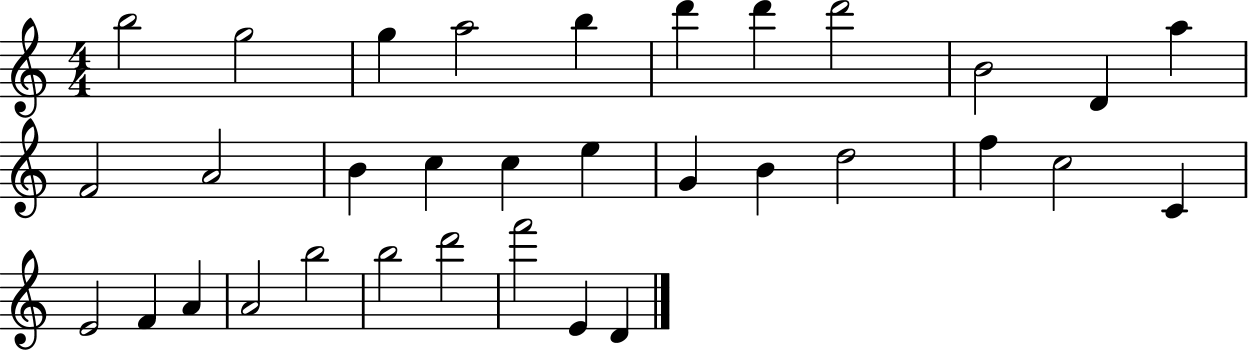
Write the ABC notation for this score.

X:1
T:
M:4/4
L:1/8
K:C
b4 g4 | g2 a4 b2 | d'2 d'2 d'4 | B4 D2 a2 |
F4 A4 | B2 c2 c2 e2 | G2 B2 d4 | f2 c4 C2 |
E4 F2 A2 | A4 b4 | b4 d'4 | f'4 E2 D2 |]